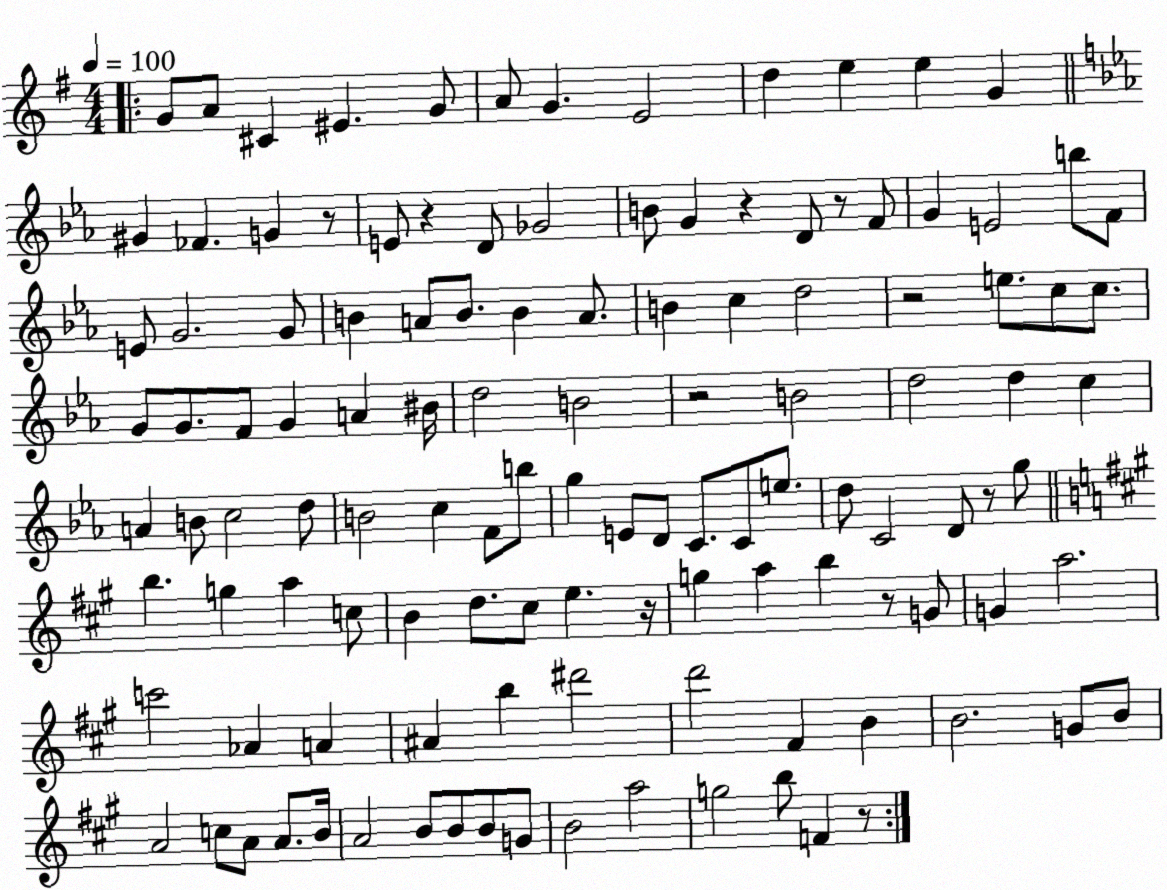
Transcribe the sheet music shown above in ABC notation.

X:1
T:
M:4/4
L:1/8
Q:1/4=100
K:G
|: G A ^C2 ^E3 G | A G3 E4 | d2 e2 e2 G2 ||
K:Cm
^G2 _F3 =G2 z | =E z2 D _G4 | =B G2 z2 D z F | G2 =E4 =b F |
=E G6 G | =B2 =A =B3/2 =B2 =A3/2 | =B2 c2 d4 | z4 =e3/2 c c3/2 |
G G3/2 F G2 =A2 ^B/2 | d4 =B4 | z4 =B4 | d4 d2 c2 |
=A2 =B c4 d | =B4 c2 F =b | g2 =E D C3/2 C =e3/2 | d C4 D z g ||
K:A
b3 =g2 a2 =c | B2 d3/2 c e3 z/2 | =g2 a2 b2 z =G | =G2 a6 |
=c'4 _A2 =A2 | ^A2 b2 ^d'4 | d'4 F2 B2 | B6 =G B |
A4 =c A A3/2 B/2 | A4 B B B =G | B4 a4 | =g4 b =F2 z :|